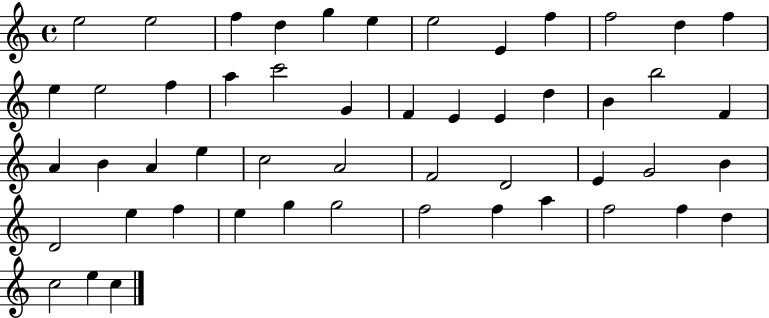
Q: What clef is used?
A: treble